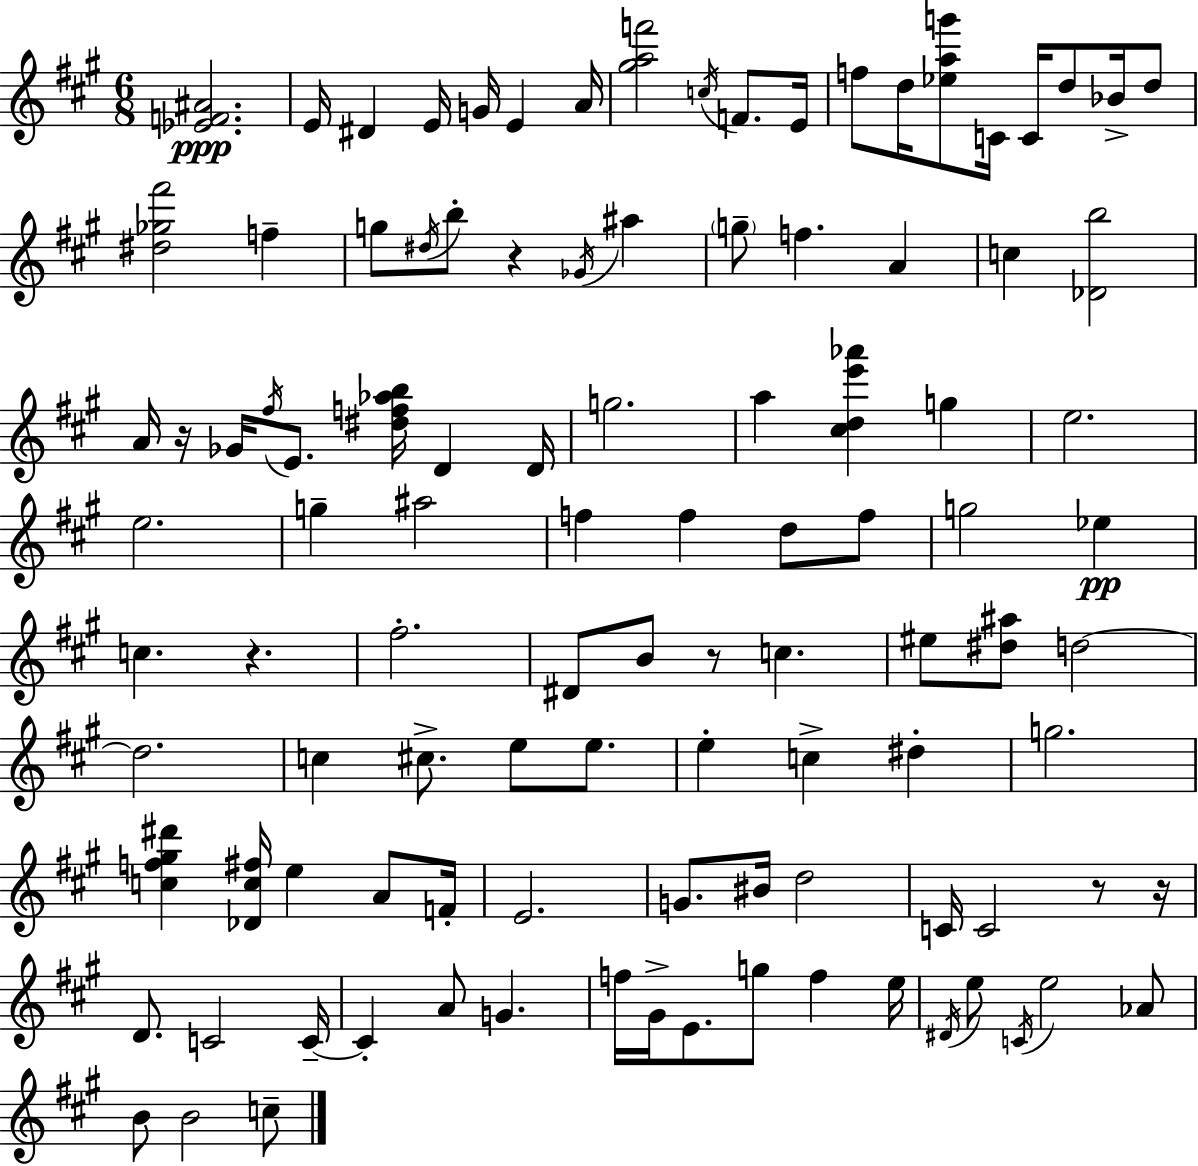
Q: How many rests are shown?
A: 6